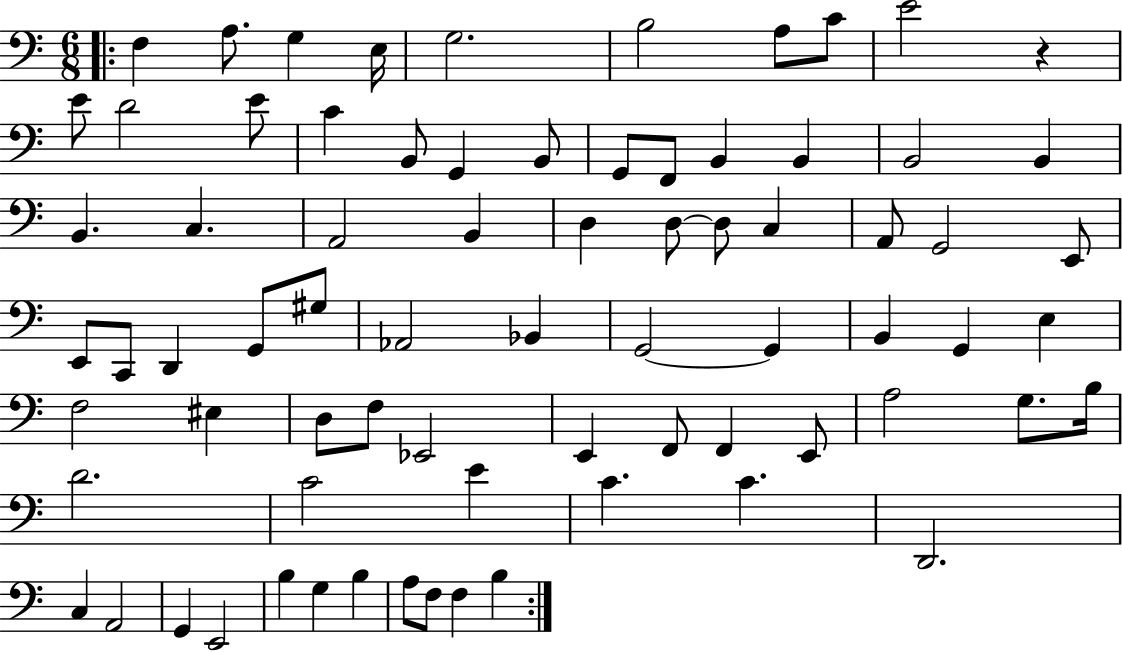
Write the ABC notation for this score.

X:1
T:
M:6/8
L:1/8
K:C clef=bass
|: F,2 A,3/2 G,2 E,/2 | G,6 | B,4 A, C | E4 z2 |
E D4 E | C2 B,, G,,2 B,, | G,, F,, B,,2 B,,2 | B,,4 B,,2 |
B,,3 C,3 | A,,4 B,,2 | D,2 D,- D, C,2 | A,, G,,4 E,, |
E,, C,, D,,2 G,, ^G, | _A,,4 _B,,2 | G,,4- G,,2 | B,,2 G,,2 E,2 |
F,4 ^E,2 | D, F, _E,,4 | E,,2 F,, F,,2 E,, | A,4 G,3/2 B,/2 |
D6 | C4 E2 | C3 C3 | D,,6 |
C,2 A,,4 | G,,2 E,,4 | B,2 G,2 B,2 | A, F, F,2 B,2 :|